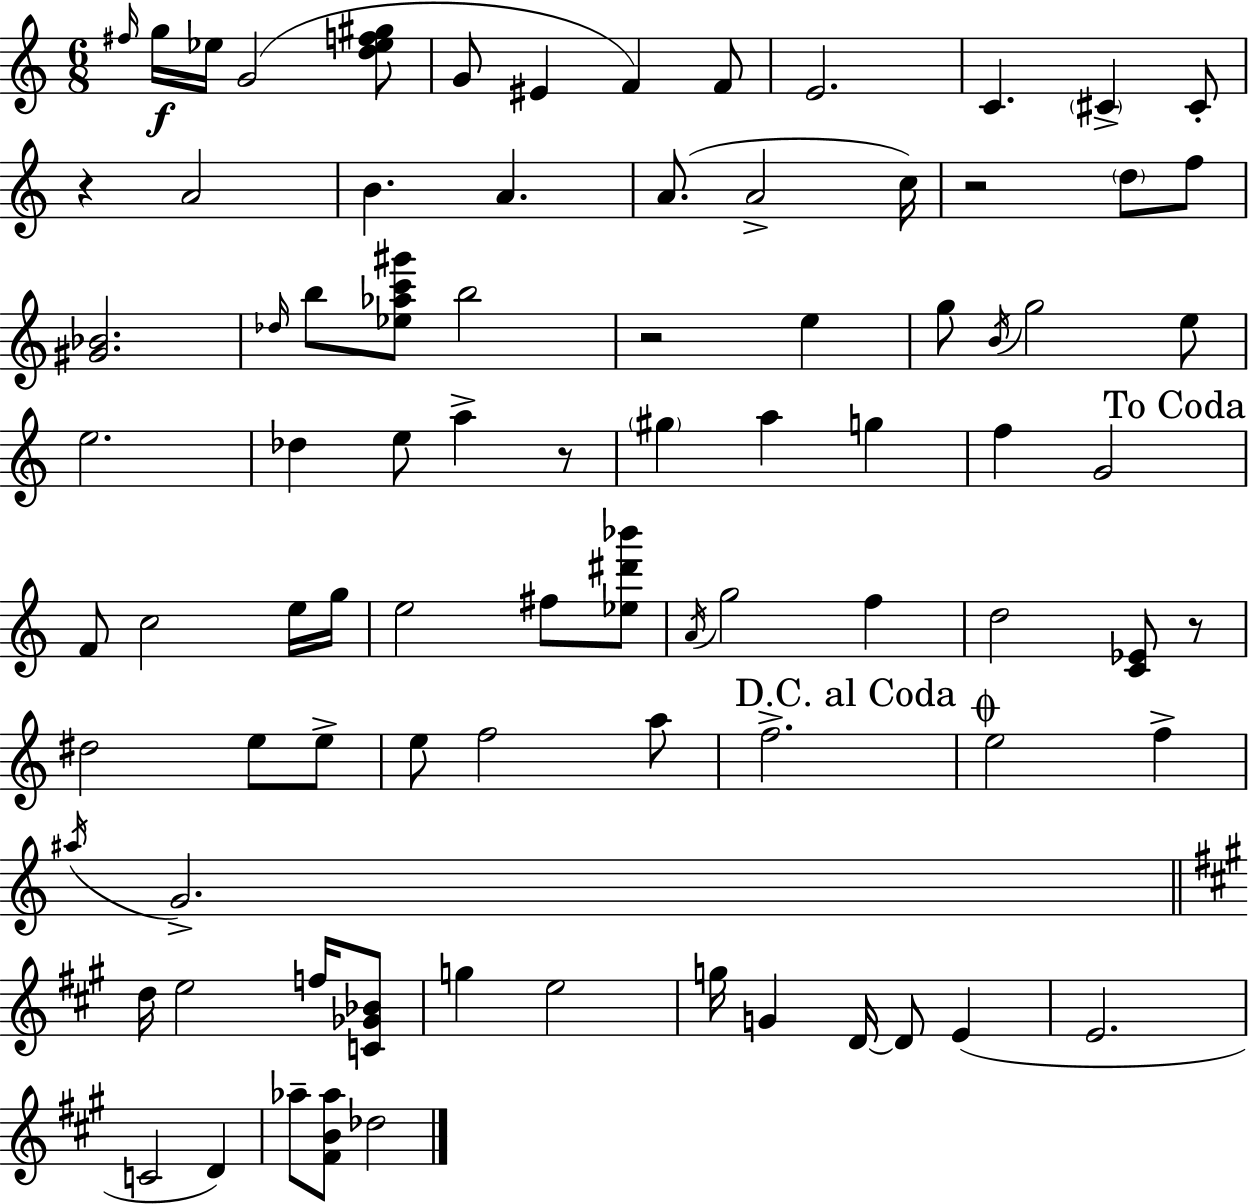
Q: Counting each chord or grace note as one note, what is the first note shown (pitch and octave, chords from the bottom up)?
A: F#5